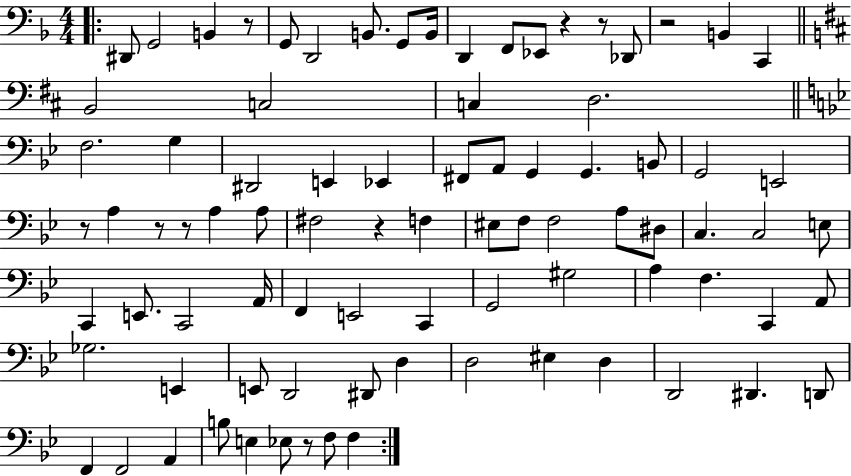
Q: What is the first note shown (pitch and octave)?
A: D#2